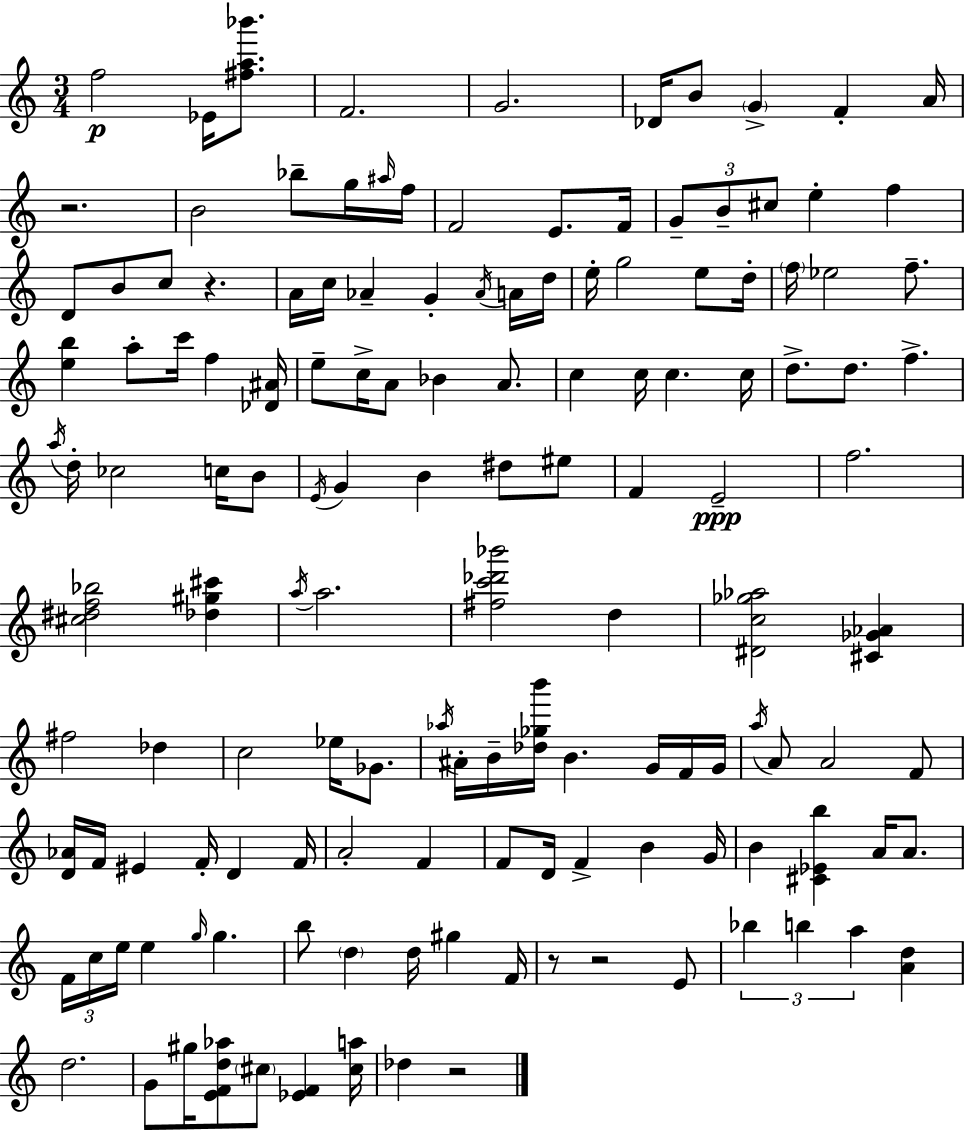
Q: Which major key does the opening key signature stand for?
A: C major